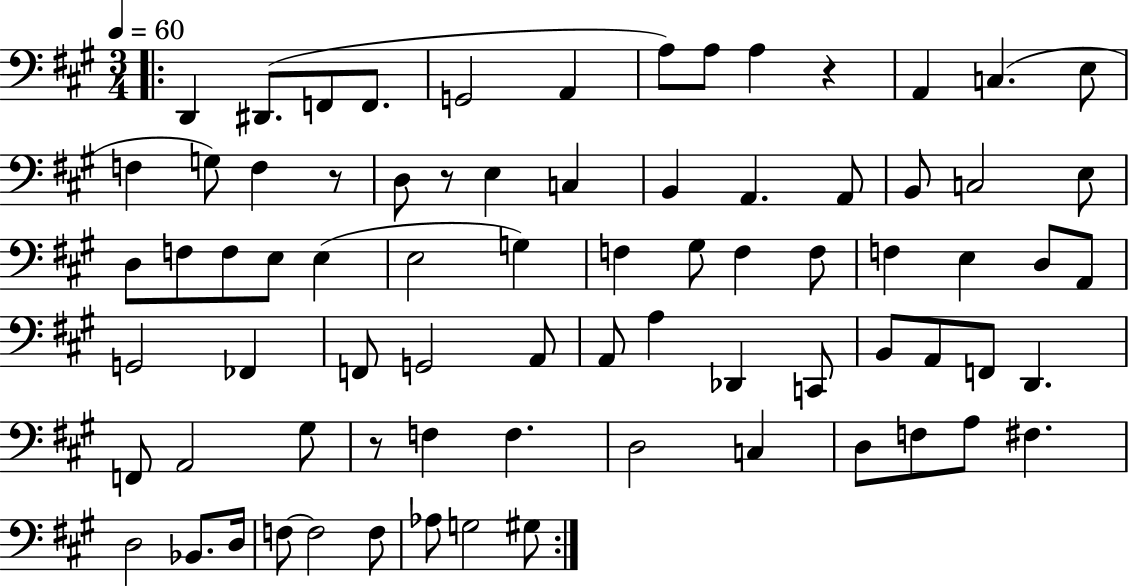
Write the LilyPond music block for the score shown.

{
  \clef bass
  \numericTimeSignature
  \time 3/4
  \key a \major
  \tempo 4 = 60
  \repeat volta 2 { \bar ".|:" d,4 dis,8.( f,8 f,8. | g,2 a,4 | a8) a8 a4 r4 | a,4 c4.( e8 | \break f4 g8) f4 r8 | d8 r8 e4 c4 | b,4 a,4. a,8 | b,8 c2 e8 | \break d8 f8 f8 e8 e4( | e2 g4) | f4 gis8 f4 f8 | f4 e4 d8 a,8 | \break g,2 fes,4 | f,8 g,2 a,8 | a,8 a4 des,4 c,8 | b,8 a,8 f,8 d,4. | \break f,8 a,2 gis8 | r8 f4 f4. | d2 c4 | d8 f8 a8 fis4. | \break d2 bes,8. d16 | f8~ f2 f8 | aes8 g2 gis8 | }
}